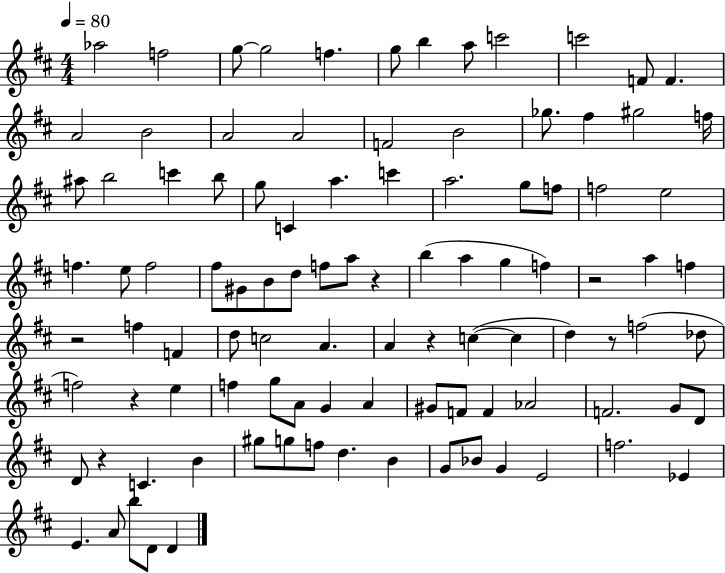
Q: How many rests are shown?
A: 7